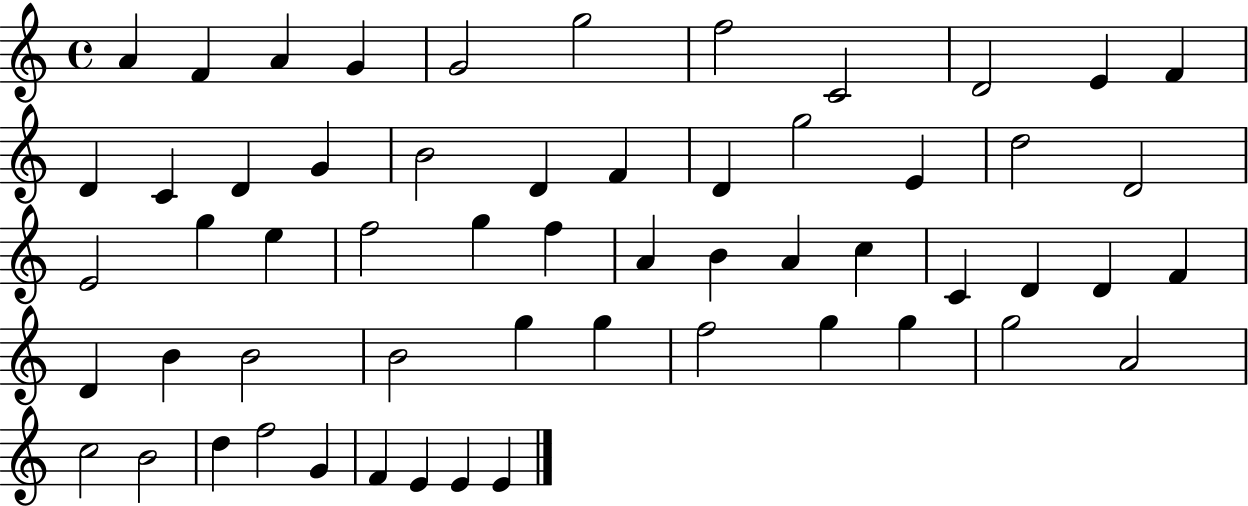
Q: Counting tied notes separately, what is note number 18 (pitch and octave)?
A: F4